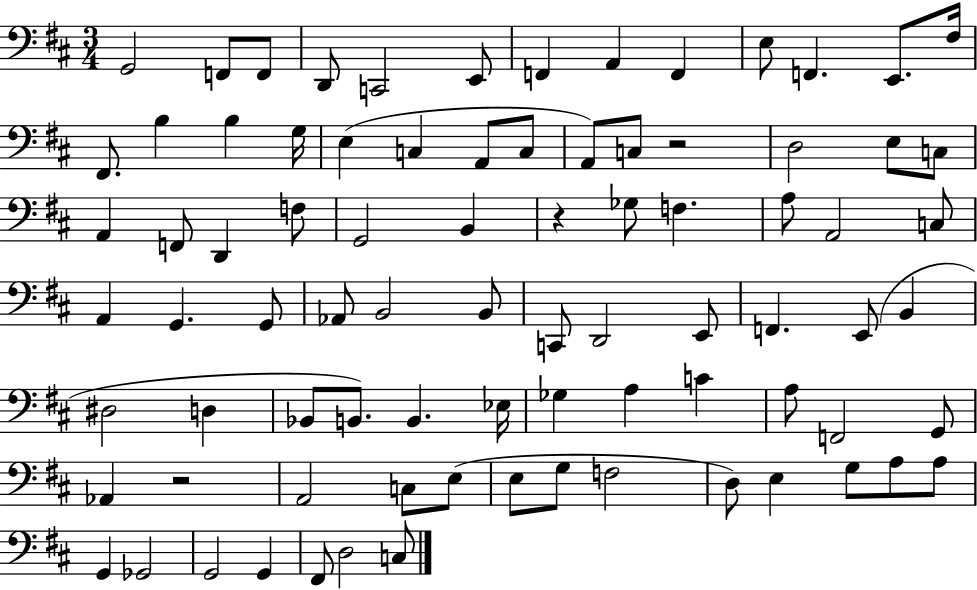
{
  \clef bass
  \numericTimeSignature
  \time 3/4
  \key d \major
  g,2 f,8 f,8 | d,8 c,2 e,8 | f,4 a,4 f,4 | e8 f,4. e,8. fis16 | \break fis,8. b4 b4 g16 | e4( c4 a,8 c8 | a,8) c8 r2 | d2 e8 c8 | \break a,4 f,8 d,4 f8 | g,2 b,4 | r4 ges8 f4. | a8 a,2 c8 | \break a,4 g,4. g,8 | aes,8 b,2 b,8 | c,8 d,2 e,8 | f,4. e,8( b,4 | \break dis2 d4 | bes,8 b,8.) b,4. ees16 | ges4 a4 c'4 | a8 f,2 g,8 | \break aes,4 r2 | a,2 c8 e8( | e8 g8 f2 | d8) e4 g8 a8 a8 | \break g,4 ges,2 | g,2 g,4 | fis,8 d2 c8 | \bar "|."
}